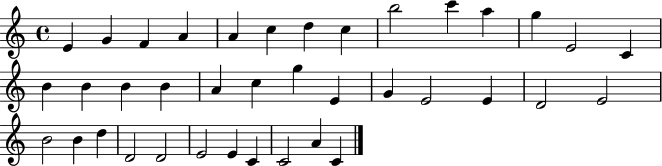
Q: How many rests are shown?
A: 0